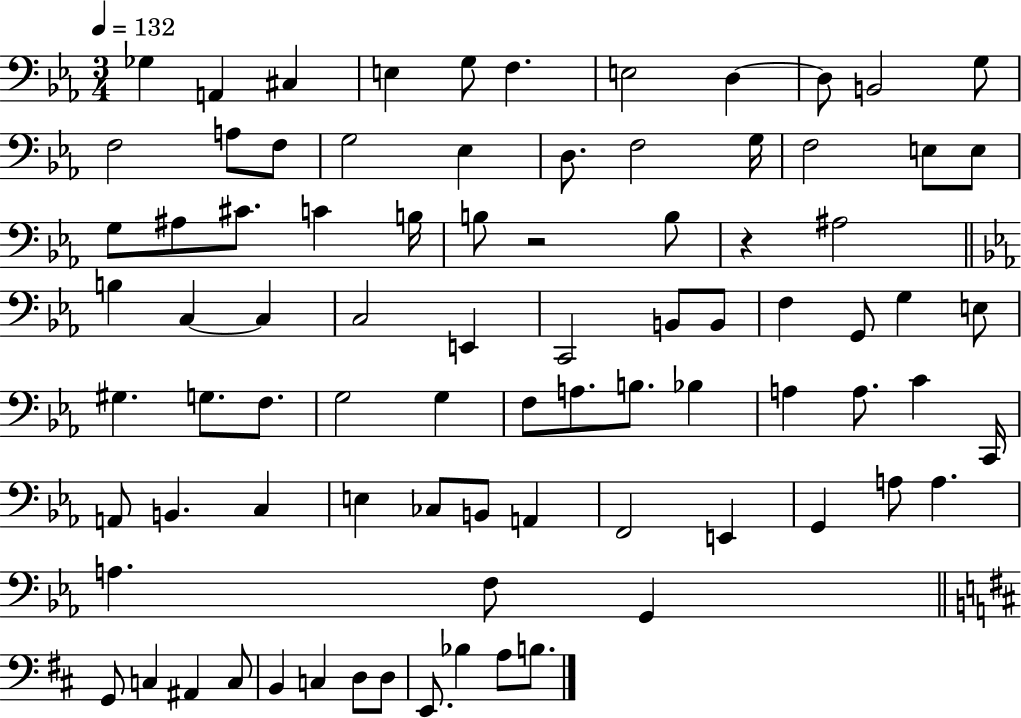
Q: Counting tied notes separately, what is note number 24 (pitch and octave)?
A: A#3